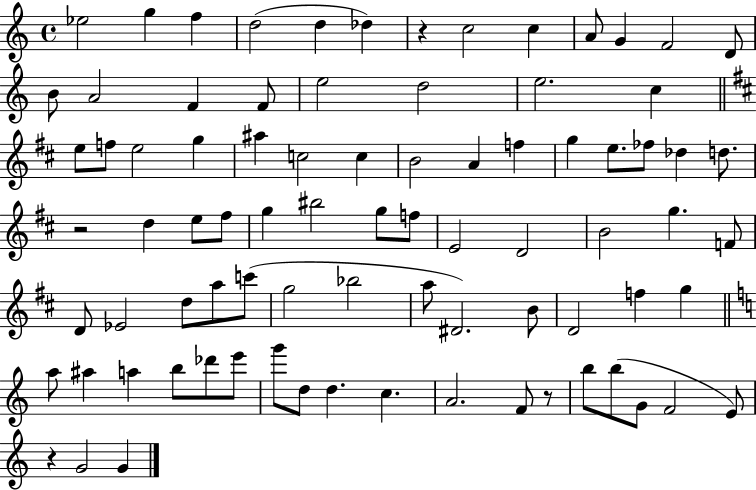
{
  \clef treble
  \time 4/4
  \defaultTimeSignature
  \key c \major
  ees''2 g''4 f''4 | d''2( d''4 des''4) | r4 c''2 c''4 | a'8 g'4 f'2 d'8 | \break b'8 a'2 f'4 f'8 | e''2 d''2 | e''2. c''4 | \bar "||" \break \key d \major e''8 f''8 e''2 g''4 | ais''4 c''2 c''4 | b'2 a'4 f''4 | g''4 e''8. fes''8 des''4 d''8. | \break r2 d''4 e''8 fis''8 | g''4 bis''2 g''8 f''8 | e'2 d'2 | b'2 g''4. f'8 | \break d'8 ees'2 d''8 a''8 c'''8( | g''2 bes''2 | a''8 dis'2.) b'8 | d'2 f''4 g''4 | \break \bar "||" \break \key c \major a''8 ais''4 a''4 b''8 des'''8 e'''8 | g'''8 d''8 d''4. c''4. | a'2. f'8 r8 | b''8 b''8( g'8 f'2 e'8) | \break r4 g'2 g'4 | \bar "|."
}